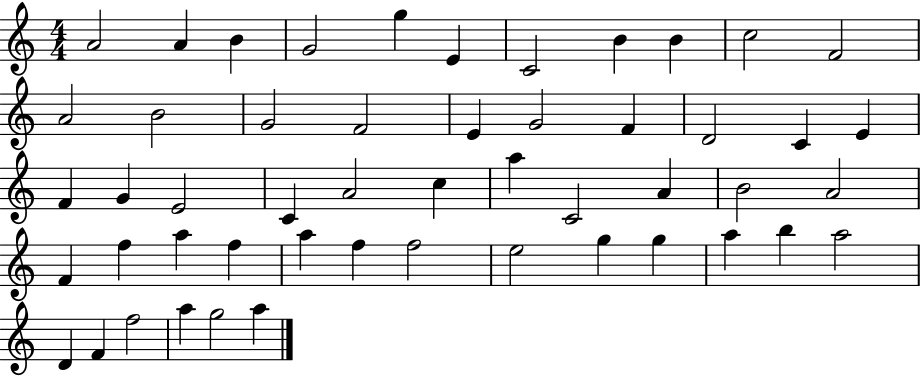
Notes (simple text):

A4/h A4/q B4/q G4/h G5/q E4/q C4/h B4/q B4/q C5/h F4/h A4/h B4/h G4/h F4/h E4/q G4/h F4/q D4/h C4/q E4/q F4/q G4/q E4/h C4/q A4/h C5/q A5/q C4/h A4/q B4/h A4/h F4/q F5/q A5/q F5/q A5/q F5/q F5/h E5/h G5/q G5/q A5/q B5/q A5/h D4/q F4/q F5/h A5/q G5/h A5/q